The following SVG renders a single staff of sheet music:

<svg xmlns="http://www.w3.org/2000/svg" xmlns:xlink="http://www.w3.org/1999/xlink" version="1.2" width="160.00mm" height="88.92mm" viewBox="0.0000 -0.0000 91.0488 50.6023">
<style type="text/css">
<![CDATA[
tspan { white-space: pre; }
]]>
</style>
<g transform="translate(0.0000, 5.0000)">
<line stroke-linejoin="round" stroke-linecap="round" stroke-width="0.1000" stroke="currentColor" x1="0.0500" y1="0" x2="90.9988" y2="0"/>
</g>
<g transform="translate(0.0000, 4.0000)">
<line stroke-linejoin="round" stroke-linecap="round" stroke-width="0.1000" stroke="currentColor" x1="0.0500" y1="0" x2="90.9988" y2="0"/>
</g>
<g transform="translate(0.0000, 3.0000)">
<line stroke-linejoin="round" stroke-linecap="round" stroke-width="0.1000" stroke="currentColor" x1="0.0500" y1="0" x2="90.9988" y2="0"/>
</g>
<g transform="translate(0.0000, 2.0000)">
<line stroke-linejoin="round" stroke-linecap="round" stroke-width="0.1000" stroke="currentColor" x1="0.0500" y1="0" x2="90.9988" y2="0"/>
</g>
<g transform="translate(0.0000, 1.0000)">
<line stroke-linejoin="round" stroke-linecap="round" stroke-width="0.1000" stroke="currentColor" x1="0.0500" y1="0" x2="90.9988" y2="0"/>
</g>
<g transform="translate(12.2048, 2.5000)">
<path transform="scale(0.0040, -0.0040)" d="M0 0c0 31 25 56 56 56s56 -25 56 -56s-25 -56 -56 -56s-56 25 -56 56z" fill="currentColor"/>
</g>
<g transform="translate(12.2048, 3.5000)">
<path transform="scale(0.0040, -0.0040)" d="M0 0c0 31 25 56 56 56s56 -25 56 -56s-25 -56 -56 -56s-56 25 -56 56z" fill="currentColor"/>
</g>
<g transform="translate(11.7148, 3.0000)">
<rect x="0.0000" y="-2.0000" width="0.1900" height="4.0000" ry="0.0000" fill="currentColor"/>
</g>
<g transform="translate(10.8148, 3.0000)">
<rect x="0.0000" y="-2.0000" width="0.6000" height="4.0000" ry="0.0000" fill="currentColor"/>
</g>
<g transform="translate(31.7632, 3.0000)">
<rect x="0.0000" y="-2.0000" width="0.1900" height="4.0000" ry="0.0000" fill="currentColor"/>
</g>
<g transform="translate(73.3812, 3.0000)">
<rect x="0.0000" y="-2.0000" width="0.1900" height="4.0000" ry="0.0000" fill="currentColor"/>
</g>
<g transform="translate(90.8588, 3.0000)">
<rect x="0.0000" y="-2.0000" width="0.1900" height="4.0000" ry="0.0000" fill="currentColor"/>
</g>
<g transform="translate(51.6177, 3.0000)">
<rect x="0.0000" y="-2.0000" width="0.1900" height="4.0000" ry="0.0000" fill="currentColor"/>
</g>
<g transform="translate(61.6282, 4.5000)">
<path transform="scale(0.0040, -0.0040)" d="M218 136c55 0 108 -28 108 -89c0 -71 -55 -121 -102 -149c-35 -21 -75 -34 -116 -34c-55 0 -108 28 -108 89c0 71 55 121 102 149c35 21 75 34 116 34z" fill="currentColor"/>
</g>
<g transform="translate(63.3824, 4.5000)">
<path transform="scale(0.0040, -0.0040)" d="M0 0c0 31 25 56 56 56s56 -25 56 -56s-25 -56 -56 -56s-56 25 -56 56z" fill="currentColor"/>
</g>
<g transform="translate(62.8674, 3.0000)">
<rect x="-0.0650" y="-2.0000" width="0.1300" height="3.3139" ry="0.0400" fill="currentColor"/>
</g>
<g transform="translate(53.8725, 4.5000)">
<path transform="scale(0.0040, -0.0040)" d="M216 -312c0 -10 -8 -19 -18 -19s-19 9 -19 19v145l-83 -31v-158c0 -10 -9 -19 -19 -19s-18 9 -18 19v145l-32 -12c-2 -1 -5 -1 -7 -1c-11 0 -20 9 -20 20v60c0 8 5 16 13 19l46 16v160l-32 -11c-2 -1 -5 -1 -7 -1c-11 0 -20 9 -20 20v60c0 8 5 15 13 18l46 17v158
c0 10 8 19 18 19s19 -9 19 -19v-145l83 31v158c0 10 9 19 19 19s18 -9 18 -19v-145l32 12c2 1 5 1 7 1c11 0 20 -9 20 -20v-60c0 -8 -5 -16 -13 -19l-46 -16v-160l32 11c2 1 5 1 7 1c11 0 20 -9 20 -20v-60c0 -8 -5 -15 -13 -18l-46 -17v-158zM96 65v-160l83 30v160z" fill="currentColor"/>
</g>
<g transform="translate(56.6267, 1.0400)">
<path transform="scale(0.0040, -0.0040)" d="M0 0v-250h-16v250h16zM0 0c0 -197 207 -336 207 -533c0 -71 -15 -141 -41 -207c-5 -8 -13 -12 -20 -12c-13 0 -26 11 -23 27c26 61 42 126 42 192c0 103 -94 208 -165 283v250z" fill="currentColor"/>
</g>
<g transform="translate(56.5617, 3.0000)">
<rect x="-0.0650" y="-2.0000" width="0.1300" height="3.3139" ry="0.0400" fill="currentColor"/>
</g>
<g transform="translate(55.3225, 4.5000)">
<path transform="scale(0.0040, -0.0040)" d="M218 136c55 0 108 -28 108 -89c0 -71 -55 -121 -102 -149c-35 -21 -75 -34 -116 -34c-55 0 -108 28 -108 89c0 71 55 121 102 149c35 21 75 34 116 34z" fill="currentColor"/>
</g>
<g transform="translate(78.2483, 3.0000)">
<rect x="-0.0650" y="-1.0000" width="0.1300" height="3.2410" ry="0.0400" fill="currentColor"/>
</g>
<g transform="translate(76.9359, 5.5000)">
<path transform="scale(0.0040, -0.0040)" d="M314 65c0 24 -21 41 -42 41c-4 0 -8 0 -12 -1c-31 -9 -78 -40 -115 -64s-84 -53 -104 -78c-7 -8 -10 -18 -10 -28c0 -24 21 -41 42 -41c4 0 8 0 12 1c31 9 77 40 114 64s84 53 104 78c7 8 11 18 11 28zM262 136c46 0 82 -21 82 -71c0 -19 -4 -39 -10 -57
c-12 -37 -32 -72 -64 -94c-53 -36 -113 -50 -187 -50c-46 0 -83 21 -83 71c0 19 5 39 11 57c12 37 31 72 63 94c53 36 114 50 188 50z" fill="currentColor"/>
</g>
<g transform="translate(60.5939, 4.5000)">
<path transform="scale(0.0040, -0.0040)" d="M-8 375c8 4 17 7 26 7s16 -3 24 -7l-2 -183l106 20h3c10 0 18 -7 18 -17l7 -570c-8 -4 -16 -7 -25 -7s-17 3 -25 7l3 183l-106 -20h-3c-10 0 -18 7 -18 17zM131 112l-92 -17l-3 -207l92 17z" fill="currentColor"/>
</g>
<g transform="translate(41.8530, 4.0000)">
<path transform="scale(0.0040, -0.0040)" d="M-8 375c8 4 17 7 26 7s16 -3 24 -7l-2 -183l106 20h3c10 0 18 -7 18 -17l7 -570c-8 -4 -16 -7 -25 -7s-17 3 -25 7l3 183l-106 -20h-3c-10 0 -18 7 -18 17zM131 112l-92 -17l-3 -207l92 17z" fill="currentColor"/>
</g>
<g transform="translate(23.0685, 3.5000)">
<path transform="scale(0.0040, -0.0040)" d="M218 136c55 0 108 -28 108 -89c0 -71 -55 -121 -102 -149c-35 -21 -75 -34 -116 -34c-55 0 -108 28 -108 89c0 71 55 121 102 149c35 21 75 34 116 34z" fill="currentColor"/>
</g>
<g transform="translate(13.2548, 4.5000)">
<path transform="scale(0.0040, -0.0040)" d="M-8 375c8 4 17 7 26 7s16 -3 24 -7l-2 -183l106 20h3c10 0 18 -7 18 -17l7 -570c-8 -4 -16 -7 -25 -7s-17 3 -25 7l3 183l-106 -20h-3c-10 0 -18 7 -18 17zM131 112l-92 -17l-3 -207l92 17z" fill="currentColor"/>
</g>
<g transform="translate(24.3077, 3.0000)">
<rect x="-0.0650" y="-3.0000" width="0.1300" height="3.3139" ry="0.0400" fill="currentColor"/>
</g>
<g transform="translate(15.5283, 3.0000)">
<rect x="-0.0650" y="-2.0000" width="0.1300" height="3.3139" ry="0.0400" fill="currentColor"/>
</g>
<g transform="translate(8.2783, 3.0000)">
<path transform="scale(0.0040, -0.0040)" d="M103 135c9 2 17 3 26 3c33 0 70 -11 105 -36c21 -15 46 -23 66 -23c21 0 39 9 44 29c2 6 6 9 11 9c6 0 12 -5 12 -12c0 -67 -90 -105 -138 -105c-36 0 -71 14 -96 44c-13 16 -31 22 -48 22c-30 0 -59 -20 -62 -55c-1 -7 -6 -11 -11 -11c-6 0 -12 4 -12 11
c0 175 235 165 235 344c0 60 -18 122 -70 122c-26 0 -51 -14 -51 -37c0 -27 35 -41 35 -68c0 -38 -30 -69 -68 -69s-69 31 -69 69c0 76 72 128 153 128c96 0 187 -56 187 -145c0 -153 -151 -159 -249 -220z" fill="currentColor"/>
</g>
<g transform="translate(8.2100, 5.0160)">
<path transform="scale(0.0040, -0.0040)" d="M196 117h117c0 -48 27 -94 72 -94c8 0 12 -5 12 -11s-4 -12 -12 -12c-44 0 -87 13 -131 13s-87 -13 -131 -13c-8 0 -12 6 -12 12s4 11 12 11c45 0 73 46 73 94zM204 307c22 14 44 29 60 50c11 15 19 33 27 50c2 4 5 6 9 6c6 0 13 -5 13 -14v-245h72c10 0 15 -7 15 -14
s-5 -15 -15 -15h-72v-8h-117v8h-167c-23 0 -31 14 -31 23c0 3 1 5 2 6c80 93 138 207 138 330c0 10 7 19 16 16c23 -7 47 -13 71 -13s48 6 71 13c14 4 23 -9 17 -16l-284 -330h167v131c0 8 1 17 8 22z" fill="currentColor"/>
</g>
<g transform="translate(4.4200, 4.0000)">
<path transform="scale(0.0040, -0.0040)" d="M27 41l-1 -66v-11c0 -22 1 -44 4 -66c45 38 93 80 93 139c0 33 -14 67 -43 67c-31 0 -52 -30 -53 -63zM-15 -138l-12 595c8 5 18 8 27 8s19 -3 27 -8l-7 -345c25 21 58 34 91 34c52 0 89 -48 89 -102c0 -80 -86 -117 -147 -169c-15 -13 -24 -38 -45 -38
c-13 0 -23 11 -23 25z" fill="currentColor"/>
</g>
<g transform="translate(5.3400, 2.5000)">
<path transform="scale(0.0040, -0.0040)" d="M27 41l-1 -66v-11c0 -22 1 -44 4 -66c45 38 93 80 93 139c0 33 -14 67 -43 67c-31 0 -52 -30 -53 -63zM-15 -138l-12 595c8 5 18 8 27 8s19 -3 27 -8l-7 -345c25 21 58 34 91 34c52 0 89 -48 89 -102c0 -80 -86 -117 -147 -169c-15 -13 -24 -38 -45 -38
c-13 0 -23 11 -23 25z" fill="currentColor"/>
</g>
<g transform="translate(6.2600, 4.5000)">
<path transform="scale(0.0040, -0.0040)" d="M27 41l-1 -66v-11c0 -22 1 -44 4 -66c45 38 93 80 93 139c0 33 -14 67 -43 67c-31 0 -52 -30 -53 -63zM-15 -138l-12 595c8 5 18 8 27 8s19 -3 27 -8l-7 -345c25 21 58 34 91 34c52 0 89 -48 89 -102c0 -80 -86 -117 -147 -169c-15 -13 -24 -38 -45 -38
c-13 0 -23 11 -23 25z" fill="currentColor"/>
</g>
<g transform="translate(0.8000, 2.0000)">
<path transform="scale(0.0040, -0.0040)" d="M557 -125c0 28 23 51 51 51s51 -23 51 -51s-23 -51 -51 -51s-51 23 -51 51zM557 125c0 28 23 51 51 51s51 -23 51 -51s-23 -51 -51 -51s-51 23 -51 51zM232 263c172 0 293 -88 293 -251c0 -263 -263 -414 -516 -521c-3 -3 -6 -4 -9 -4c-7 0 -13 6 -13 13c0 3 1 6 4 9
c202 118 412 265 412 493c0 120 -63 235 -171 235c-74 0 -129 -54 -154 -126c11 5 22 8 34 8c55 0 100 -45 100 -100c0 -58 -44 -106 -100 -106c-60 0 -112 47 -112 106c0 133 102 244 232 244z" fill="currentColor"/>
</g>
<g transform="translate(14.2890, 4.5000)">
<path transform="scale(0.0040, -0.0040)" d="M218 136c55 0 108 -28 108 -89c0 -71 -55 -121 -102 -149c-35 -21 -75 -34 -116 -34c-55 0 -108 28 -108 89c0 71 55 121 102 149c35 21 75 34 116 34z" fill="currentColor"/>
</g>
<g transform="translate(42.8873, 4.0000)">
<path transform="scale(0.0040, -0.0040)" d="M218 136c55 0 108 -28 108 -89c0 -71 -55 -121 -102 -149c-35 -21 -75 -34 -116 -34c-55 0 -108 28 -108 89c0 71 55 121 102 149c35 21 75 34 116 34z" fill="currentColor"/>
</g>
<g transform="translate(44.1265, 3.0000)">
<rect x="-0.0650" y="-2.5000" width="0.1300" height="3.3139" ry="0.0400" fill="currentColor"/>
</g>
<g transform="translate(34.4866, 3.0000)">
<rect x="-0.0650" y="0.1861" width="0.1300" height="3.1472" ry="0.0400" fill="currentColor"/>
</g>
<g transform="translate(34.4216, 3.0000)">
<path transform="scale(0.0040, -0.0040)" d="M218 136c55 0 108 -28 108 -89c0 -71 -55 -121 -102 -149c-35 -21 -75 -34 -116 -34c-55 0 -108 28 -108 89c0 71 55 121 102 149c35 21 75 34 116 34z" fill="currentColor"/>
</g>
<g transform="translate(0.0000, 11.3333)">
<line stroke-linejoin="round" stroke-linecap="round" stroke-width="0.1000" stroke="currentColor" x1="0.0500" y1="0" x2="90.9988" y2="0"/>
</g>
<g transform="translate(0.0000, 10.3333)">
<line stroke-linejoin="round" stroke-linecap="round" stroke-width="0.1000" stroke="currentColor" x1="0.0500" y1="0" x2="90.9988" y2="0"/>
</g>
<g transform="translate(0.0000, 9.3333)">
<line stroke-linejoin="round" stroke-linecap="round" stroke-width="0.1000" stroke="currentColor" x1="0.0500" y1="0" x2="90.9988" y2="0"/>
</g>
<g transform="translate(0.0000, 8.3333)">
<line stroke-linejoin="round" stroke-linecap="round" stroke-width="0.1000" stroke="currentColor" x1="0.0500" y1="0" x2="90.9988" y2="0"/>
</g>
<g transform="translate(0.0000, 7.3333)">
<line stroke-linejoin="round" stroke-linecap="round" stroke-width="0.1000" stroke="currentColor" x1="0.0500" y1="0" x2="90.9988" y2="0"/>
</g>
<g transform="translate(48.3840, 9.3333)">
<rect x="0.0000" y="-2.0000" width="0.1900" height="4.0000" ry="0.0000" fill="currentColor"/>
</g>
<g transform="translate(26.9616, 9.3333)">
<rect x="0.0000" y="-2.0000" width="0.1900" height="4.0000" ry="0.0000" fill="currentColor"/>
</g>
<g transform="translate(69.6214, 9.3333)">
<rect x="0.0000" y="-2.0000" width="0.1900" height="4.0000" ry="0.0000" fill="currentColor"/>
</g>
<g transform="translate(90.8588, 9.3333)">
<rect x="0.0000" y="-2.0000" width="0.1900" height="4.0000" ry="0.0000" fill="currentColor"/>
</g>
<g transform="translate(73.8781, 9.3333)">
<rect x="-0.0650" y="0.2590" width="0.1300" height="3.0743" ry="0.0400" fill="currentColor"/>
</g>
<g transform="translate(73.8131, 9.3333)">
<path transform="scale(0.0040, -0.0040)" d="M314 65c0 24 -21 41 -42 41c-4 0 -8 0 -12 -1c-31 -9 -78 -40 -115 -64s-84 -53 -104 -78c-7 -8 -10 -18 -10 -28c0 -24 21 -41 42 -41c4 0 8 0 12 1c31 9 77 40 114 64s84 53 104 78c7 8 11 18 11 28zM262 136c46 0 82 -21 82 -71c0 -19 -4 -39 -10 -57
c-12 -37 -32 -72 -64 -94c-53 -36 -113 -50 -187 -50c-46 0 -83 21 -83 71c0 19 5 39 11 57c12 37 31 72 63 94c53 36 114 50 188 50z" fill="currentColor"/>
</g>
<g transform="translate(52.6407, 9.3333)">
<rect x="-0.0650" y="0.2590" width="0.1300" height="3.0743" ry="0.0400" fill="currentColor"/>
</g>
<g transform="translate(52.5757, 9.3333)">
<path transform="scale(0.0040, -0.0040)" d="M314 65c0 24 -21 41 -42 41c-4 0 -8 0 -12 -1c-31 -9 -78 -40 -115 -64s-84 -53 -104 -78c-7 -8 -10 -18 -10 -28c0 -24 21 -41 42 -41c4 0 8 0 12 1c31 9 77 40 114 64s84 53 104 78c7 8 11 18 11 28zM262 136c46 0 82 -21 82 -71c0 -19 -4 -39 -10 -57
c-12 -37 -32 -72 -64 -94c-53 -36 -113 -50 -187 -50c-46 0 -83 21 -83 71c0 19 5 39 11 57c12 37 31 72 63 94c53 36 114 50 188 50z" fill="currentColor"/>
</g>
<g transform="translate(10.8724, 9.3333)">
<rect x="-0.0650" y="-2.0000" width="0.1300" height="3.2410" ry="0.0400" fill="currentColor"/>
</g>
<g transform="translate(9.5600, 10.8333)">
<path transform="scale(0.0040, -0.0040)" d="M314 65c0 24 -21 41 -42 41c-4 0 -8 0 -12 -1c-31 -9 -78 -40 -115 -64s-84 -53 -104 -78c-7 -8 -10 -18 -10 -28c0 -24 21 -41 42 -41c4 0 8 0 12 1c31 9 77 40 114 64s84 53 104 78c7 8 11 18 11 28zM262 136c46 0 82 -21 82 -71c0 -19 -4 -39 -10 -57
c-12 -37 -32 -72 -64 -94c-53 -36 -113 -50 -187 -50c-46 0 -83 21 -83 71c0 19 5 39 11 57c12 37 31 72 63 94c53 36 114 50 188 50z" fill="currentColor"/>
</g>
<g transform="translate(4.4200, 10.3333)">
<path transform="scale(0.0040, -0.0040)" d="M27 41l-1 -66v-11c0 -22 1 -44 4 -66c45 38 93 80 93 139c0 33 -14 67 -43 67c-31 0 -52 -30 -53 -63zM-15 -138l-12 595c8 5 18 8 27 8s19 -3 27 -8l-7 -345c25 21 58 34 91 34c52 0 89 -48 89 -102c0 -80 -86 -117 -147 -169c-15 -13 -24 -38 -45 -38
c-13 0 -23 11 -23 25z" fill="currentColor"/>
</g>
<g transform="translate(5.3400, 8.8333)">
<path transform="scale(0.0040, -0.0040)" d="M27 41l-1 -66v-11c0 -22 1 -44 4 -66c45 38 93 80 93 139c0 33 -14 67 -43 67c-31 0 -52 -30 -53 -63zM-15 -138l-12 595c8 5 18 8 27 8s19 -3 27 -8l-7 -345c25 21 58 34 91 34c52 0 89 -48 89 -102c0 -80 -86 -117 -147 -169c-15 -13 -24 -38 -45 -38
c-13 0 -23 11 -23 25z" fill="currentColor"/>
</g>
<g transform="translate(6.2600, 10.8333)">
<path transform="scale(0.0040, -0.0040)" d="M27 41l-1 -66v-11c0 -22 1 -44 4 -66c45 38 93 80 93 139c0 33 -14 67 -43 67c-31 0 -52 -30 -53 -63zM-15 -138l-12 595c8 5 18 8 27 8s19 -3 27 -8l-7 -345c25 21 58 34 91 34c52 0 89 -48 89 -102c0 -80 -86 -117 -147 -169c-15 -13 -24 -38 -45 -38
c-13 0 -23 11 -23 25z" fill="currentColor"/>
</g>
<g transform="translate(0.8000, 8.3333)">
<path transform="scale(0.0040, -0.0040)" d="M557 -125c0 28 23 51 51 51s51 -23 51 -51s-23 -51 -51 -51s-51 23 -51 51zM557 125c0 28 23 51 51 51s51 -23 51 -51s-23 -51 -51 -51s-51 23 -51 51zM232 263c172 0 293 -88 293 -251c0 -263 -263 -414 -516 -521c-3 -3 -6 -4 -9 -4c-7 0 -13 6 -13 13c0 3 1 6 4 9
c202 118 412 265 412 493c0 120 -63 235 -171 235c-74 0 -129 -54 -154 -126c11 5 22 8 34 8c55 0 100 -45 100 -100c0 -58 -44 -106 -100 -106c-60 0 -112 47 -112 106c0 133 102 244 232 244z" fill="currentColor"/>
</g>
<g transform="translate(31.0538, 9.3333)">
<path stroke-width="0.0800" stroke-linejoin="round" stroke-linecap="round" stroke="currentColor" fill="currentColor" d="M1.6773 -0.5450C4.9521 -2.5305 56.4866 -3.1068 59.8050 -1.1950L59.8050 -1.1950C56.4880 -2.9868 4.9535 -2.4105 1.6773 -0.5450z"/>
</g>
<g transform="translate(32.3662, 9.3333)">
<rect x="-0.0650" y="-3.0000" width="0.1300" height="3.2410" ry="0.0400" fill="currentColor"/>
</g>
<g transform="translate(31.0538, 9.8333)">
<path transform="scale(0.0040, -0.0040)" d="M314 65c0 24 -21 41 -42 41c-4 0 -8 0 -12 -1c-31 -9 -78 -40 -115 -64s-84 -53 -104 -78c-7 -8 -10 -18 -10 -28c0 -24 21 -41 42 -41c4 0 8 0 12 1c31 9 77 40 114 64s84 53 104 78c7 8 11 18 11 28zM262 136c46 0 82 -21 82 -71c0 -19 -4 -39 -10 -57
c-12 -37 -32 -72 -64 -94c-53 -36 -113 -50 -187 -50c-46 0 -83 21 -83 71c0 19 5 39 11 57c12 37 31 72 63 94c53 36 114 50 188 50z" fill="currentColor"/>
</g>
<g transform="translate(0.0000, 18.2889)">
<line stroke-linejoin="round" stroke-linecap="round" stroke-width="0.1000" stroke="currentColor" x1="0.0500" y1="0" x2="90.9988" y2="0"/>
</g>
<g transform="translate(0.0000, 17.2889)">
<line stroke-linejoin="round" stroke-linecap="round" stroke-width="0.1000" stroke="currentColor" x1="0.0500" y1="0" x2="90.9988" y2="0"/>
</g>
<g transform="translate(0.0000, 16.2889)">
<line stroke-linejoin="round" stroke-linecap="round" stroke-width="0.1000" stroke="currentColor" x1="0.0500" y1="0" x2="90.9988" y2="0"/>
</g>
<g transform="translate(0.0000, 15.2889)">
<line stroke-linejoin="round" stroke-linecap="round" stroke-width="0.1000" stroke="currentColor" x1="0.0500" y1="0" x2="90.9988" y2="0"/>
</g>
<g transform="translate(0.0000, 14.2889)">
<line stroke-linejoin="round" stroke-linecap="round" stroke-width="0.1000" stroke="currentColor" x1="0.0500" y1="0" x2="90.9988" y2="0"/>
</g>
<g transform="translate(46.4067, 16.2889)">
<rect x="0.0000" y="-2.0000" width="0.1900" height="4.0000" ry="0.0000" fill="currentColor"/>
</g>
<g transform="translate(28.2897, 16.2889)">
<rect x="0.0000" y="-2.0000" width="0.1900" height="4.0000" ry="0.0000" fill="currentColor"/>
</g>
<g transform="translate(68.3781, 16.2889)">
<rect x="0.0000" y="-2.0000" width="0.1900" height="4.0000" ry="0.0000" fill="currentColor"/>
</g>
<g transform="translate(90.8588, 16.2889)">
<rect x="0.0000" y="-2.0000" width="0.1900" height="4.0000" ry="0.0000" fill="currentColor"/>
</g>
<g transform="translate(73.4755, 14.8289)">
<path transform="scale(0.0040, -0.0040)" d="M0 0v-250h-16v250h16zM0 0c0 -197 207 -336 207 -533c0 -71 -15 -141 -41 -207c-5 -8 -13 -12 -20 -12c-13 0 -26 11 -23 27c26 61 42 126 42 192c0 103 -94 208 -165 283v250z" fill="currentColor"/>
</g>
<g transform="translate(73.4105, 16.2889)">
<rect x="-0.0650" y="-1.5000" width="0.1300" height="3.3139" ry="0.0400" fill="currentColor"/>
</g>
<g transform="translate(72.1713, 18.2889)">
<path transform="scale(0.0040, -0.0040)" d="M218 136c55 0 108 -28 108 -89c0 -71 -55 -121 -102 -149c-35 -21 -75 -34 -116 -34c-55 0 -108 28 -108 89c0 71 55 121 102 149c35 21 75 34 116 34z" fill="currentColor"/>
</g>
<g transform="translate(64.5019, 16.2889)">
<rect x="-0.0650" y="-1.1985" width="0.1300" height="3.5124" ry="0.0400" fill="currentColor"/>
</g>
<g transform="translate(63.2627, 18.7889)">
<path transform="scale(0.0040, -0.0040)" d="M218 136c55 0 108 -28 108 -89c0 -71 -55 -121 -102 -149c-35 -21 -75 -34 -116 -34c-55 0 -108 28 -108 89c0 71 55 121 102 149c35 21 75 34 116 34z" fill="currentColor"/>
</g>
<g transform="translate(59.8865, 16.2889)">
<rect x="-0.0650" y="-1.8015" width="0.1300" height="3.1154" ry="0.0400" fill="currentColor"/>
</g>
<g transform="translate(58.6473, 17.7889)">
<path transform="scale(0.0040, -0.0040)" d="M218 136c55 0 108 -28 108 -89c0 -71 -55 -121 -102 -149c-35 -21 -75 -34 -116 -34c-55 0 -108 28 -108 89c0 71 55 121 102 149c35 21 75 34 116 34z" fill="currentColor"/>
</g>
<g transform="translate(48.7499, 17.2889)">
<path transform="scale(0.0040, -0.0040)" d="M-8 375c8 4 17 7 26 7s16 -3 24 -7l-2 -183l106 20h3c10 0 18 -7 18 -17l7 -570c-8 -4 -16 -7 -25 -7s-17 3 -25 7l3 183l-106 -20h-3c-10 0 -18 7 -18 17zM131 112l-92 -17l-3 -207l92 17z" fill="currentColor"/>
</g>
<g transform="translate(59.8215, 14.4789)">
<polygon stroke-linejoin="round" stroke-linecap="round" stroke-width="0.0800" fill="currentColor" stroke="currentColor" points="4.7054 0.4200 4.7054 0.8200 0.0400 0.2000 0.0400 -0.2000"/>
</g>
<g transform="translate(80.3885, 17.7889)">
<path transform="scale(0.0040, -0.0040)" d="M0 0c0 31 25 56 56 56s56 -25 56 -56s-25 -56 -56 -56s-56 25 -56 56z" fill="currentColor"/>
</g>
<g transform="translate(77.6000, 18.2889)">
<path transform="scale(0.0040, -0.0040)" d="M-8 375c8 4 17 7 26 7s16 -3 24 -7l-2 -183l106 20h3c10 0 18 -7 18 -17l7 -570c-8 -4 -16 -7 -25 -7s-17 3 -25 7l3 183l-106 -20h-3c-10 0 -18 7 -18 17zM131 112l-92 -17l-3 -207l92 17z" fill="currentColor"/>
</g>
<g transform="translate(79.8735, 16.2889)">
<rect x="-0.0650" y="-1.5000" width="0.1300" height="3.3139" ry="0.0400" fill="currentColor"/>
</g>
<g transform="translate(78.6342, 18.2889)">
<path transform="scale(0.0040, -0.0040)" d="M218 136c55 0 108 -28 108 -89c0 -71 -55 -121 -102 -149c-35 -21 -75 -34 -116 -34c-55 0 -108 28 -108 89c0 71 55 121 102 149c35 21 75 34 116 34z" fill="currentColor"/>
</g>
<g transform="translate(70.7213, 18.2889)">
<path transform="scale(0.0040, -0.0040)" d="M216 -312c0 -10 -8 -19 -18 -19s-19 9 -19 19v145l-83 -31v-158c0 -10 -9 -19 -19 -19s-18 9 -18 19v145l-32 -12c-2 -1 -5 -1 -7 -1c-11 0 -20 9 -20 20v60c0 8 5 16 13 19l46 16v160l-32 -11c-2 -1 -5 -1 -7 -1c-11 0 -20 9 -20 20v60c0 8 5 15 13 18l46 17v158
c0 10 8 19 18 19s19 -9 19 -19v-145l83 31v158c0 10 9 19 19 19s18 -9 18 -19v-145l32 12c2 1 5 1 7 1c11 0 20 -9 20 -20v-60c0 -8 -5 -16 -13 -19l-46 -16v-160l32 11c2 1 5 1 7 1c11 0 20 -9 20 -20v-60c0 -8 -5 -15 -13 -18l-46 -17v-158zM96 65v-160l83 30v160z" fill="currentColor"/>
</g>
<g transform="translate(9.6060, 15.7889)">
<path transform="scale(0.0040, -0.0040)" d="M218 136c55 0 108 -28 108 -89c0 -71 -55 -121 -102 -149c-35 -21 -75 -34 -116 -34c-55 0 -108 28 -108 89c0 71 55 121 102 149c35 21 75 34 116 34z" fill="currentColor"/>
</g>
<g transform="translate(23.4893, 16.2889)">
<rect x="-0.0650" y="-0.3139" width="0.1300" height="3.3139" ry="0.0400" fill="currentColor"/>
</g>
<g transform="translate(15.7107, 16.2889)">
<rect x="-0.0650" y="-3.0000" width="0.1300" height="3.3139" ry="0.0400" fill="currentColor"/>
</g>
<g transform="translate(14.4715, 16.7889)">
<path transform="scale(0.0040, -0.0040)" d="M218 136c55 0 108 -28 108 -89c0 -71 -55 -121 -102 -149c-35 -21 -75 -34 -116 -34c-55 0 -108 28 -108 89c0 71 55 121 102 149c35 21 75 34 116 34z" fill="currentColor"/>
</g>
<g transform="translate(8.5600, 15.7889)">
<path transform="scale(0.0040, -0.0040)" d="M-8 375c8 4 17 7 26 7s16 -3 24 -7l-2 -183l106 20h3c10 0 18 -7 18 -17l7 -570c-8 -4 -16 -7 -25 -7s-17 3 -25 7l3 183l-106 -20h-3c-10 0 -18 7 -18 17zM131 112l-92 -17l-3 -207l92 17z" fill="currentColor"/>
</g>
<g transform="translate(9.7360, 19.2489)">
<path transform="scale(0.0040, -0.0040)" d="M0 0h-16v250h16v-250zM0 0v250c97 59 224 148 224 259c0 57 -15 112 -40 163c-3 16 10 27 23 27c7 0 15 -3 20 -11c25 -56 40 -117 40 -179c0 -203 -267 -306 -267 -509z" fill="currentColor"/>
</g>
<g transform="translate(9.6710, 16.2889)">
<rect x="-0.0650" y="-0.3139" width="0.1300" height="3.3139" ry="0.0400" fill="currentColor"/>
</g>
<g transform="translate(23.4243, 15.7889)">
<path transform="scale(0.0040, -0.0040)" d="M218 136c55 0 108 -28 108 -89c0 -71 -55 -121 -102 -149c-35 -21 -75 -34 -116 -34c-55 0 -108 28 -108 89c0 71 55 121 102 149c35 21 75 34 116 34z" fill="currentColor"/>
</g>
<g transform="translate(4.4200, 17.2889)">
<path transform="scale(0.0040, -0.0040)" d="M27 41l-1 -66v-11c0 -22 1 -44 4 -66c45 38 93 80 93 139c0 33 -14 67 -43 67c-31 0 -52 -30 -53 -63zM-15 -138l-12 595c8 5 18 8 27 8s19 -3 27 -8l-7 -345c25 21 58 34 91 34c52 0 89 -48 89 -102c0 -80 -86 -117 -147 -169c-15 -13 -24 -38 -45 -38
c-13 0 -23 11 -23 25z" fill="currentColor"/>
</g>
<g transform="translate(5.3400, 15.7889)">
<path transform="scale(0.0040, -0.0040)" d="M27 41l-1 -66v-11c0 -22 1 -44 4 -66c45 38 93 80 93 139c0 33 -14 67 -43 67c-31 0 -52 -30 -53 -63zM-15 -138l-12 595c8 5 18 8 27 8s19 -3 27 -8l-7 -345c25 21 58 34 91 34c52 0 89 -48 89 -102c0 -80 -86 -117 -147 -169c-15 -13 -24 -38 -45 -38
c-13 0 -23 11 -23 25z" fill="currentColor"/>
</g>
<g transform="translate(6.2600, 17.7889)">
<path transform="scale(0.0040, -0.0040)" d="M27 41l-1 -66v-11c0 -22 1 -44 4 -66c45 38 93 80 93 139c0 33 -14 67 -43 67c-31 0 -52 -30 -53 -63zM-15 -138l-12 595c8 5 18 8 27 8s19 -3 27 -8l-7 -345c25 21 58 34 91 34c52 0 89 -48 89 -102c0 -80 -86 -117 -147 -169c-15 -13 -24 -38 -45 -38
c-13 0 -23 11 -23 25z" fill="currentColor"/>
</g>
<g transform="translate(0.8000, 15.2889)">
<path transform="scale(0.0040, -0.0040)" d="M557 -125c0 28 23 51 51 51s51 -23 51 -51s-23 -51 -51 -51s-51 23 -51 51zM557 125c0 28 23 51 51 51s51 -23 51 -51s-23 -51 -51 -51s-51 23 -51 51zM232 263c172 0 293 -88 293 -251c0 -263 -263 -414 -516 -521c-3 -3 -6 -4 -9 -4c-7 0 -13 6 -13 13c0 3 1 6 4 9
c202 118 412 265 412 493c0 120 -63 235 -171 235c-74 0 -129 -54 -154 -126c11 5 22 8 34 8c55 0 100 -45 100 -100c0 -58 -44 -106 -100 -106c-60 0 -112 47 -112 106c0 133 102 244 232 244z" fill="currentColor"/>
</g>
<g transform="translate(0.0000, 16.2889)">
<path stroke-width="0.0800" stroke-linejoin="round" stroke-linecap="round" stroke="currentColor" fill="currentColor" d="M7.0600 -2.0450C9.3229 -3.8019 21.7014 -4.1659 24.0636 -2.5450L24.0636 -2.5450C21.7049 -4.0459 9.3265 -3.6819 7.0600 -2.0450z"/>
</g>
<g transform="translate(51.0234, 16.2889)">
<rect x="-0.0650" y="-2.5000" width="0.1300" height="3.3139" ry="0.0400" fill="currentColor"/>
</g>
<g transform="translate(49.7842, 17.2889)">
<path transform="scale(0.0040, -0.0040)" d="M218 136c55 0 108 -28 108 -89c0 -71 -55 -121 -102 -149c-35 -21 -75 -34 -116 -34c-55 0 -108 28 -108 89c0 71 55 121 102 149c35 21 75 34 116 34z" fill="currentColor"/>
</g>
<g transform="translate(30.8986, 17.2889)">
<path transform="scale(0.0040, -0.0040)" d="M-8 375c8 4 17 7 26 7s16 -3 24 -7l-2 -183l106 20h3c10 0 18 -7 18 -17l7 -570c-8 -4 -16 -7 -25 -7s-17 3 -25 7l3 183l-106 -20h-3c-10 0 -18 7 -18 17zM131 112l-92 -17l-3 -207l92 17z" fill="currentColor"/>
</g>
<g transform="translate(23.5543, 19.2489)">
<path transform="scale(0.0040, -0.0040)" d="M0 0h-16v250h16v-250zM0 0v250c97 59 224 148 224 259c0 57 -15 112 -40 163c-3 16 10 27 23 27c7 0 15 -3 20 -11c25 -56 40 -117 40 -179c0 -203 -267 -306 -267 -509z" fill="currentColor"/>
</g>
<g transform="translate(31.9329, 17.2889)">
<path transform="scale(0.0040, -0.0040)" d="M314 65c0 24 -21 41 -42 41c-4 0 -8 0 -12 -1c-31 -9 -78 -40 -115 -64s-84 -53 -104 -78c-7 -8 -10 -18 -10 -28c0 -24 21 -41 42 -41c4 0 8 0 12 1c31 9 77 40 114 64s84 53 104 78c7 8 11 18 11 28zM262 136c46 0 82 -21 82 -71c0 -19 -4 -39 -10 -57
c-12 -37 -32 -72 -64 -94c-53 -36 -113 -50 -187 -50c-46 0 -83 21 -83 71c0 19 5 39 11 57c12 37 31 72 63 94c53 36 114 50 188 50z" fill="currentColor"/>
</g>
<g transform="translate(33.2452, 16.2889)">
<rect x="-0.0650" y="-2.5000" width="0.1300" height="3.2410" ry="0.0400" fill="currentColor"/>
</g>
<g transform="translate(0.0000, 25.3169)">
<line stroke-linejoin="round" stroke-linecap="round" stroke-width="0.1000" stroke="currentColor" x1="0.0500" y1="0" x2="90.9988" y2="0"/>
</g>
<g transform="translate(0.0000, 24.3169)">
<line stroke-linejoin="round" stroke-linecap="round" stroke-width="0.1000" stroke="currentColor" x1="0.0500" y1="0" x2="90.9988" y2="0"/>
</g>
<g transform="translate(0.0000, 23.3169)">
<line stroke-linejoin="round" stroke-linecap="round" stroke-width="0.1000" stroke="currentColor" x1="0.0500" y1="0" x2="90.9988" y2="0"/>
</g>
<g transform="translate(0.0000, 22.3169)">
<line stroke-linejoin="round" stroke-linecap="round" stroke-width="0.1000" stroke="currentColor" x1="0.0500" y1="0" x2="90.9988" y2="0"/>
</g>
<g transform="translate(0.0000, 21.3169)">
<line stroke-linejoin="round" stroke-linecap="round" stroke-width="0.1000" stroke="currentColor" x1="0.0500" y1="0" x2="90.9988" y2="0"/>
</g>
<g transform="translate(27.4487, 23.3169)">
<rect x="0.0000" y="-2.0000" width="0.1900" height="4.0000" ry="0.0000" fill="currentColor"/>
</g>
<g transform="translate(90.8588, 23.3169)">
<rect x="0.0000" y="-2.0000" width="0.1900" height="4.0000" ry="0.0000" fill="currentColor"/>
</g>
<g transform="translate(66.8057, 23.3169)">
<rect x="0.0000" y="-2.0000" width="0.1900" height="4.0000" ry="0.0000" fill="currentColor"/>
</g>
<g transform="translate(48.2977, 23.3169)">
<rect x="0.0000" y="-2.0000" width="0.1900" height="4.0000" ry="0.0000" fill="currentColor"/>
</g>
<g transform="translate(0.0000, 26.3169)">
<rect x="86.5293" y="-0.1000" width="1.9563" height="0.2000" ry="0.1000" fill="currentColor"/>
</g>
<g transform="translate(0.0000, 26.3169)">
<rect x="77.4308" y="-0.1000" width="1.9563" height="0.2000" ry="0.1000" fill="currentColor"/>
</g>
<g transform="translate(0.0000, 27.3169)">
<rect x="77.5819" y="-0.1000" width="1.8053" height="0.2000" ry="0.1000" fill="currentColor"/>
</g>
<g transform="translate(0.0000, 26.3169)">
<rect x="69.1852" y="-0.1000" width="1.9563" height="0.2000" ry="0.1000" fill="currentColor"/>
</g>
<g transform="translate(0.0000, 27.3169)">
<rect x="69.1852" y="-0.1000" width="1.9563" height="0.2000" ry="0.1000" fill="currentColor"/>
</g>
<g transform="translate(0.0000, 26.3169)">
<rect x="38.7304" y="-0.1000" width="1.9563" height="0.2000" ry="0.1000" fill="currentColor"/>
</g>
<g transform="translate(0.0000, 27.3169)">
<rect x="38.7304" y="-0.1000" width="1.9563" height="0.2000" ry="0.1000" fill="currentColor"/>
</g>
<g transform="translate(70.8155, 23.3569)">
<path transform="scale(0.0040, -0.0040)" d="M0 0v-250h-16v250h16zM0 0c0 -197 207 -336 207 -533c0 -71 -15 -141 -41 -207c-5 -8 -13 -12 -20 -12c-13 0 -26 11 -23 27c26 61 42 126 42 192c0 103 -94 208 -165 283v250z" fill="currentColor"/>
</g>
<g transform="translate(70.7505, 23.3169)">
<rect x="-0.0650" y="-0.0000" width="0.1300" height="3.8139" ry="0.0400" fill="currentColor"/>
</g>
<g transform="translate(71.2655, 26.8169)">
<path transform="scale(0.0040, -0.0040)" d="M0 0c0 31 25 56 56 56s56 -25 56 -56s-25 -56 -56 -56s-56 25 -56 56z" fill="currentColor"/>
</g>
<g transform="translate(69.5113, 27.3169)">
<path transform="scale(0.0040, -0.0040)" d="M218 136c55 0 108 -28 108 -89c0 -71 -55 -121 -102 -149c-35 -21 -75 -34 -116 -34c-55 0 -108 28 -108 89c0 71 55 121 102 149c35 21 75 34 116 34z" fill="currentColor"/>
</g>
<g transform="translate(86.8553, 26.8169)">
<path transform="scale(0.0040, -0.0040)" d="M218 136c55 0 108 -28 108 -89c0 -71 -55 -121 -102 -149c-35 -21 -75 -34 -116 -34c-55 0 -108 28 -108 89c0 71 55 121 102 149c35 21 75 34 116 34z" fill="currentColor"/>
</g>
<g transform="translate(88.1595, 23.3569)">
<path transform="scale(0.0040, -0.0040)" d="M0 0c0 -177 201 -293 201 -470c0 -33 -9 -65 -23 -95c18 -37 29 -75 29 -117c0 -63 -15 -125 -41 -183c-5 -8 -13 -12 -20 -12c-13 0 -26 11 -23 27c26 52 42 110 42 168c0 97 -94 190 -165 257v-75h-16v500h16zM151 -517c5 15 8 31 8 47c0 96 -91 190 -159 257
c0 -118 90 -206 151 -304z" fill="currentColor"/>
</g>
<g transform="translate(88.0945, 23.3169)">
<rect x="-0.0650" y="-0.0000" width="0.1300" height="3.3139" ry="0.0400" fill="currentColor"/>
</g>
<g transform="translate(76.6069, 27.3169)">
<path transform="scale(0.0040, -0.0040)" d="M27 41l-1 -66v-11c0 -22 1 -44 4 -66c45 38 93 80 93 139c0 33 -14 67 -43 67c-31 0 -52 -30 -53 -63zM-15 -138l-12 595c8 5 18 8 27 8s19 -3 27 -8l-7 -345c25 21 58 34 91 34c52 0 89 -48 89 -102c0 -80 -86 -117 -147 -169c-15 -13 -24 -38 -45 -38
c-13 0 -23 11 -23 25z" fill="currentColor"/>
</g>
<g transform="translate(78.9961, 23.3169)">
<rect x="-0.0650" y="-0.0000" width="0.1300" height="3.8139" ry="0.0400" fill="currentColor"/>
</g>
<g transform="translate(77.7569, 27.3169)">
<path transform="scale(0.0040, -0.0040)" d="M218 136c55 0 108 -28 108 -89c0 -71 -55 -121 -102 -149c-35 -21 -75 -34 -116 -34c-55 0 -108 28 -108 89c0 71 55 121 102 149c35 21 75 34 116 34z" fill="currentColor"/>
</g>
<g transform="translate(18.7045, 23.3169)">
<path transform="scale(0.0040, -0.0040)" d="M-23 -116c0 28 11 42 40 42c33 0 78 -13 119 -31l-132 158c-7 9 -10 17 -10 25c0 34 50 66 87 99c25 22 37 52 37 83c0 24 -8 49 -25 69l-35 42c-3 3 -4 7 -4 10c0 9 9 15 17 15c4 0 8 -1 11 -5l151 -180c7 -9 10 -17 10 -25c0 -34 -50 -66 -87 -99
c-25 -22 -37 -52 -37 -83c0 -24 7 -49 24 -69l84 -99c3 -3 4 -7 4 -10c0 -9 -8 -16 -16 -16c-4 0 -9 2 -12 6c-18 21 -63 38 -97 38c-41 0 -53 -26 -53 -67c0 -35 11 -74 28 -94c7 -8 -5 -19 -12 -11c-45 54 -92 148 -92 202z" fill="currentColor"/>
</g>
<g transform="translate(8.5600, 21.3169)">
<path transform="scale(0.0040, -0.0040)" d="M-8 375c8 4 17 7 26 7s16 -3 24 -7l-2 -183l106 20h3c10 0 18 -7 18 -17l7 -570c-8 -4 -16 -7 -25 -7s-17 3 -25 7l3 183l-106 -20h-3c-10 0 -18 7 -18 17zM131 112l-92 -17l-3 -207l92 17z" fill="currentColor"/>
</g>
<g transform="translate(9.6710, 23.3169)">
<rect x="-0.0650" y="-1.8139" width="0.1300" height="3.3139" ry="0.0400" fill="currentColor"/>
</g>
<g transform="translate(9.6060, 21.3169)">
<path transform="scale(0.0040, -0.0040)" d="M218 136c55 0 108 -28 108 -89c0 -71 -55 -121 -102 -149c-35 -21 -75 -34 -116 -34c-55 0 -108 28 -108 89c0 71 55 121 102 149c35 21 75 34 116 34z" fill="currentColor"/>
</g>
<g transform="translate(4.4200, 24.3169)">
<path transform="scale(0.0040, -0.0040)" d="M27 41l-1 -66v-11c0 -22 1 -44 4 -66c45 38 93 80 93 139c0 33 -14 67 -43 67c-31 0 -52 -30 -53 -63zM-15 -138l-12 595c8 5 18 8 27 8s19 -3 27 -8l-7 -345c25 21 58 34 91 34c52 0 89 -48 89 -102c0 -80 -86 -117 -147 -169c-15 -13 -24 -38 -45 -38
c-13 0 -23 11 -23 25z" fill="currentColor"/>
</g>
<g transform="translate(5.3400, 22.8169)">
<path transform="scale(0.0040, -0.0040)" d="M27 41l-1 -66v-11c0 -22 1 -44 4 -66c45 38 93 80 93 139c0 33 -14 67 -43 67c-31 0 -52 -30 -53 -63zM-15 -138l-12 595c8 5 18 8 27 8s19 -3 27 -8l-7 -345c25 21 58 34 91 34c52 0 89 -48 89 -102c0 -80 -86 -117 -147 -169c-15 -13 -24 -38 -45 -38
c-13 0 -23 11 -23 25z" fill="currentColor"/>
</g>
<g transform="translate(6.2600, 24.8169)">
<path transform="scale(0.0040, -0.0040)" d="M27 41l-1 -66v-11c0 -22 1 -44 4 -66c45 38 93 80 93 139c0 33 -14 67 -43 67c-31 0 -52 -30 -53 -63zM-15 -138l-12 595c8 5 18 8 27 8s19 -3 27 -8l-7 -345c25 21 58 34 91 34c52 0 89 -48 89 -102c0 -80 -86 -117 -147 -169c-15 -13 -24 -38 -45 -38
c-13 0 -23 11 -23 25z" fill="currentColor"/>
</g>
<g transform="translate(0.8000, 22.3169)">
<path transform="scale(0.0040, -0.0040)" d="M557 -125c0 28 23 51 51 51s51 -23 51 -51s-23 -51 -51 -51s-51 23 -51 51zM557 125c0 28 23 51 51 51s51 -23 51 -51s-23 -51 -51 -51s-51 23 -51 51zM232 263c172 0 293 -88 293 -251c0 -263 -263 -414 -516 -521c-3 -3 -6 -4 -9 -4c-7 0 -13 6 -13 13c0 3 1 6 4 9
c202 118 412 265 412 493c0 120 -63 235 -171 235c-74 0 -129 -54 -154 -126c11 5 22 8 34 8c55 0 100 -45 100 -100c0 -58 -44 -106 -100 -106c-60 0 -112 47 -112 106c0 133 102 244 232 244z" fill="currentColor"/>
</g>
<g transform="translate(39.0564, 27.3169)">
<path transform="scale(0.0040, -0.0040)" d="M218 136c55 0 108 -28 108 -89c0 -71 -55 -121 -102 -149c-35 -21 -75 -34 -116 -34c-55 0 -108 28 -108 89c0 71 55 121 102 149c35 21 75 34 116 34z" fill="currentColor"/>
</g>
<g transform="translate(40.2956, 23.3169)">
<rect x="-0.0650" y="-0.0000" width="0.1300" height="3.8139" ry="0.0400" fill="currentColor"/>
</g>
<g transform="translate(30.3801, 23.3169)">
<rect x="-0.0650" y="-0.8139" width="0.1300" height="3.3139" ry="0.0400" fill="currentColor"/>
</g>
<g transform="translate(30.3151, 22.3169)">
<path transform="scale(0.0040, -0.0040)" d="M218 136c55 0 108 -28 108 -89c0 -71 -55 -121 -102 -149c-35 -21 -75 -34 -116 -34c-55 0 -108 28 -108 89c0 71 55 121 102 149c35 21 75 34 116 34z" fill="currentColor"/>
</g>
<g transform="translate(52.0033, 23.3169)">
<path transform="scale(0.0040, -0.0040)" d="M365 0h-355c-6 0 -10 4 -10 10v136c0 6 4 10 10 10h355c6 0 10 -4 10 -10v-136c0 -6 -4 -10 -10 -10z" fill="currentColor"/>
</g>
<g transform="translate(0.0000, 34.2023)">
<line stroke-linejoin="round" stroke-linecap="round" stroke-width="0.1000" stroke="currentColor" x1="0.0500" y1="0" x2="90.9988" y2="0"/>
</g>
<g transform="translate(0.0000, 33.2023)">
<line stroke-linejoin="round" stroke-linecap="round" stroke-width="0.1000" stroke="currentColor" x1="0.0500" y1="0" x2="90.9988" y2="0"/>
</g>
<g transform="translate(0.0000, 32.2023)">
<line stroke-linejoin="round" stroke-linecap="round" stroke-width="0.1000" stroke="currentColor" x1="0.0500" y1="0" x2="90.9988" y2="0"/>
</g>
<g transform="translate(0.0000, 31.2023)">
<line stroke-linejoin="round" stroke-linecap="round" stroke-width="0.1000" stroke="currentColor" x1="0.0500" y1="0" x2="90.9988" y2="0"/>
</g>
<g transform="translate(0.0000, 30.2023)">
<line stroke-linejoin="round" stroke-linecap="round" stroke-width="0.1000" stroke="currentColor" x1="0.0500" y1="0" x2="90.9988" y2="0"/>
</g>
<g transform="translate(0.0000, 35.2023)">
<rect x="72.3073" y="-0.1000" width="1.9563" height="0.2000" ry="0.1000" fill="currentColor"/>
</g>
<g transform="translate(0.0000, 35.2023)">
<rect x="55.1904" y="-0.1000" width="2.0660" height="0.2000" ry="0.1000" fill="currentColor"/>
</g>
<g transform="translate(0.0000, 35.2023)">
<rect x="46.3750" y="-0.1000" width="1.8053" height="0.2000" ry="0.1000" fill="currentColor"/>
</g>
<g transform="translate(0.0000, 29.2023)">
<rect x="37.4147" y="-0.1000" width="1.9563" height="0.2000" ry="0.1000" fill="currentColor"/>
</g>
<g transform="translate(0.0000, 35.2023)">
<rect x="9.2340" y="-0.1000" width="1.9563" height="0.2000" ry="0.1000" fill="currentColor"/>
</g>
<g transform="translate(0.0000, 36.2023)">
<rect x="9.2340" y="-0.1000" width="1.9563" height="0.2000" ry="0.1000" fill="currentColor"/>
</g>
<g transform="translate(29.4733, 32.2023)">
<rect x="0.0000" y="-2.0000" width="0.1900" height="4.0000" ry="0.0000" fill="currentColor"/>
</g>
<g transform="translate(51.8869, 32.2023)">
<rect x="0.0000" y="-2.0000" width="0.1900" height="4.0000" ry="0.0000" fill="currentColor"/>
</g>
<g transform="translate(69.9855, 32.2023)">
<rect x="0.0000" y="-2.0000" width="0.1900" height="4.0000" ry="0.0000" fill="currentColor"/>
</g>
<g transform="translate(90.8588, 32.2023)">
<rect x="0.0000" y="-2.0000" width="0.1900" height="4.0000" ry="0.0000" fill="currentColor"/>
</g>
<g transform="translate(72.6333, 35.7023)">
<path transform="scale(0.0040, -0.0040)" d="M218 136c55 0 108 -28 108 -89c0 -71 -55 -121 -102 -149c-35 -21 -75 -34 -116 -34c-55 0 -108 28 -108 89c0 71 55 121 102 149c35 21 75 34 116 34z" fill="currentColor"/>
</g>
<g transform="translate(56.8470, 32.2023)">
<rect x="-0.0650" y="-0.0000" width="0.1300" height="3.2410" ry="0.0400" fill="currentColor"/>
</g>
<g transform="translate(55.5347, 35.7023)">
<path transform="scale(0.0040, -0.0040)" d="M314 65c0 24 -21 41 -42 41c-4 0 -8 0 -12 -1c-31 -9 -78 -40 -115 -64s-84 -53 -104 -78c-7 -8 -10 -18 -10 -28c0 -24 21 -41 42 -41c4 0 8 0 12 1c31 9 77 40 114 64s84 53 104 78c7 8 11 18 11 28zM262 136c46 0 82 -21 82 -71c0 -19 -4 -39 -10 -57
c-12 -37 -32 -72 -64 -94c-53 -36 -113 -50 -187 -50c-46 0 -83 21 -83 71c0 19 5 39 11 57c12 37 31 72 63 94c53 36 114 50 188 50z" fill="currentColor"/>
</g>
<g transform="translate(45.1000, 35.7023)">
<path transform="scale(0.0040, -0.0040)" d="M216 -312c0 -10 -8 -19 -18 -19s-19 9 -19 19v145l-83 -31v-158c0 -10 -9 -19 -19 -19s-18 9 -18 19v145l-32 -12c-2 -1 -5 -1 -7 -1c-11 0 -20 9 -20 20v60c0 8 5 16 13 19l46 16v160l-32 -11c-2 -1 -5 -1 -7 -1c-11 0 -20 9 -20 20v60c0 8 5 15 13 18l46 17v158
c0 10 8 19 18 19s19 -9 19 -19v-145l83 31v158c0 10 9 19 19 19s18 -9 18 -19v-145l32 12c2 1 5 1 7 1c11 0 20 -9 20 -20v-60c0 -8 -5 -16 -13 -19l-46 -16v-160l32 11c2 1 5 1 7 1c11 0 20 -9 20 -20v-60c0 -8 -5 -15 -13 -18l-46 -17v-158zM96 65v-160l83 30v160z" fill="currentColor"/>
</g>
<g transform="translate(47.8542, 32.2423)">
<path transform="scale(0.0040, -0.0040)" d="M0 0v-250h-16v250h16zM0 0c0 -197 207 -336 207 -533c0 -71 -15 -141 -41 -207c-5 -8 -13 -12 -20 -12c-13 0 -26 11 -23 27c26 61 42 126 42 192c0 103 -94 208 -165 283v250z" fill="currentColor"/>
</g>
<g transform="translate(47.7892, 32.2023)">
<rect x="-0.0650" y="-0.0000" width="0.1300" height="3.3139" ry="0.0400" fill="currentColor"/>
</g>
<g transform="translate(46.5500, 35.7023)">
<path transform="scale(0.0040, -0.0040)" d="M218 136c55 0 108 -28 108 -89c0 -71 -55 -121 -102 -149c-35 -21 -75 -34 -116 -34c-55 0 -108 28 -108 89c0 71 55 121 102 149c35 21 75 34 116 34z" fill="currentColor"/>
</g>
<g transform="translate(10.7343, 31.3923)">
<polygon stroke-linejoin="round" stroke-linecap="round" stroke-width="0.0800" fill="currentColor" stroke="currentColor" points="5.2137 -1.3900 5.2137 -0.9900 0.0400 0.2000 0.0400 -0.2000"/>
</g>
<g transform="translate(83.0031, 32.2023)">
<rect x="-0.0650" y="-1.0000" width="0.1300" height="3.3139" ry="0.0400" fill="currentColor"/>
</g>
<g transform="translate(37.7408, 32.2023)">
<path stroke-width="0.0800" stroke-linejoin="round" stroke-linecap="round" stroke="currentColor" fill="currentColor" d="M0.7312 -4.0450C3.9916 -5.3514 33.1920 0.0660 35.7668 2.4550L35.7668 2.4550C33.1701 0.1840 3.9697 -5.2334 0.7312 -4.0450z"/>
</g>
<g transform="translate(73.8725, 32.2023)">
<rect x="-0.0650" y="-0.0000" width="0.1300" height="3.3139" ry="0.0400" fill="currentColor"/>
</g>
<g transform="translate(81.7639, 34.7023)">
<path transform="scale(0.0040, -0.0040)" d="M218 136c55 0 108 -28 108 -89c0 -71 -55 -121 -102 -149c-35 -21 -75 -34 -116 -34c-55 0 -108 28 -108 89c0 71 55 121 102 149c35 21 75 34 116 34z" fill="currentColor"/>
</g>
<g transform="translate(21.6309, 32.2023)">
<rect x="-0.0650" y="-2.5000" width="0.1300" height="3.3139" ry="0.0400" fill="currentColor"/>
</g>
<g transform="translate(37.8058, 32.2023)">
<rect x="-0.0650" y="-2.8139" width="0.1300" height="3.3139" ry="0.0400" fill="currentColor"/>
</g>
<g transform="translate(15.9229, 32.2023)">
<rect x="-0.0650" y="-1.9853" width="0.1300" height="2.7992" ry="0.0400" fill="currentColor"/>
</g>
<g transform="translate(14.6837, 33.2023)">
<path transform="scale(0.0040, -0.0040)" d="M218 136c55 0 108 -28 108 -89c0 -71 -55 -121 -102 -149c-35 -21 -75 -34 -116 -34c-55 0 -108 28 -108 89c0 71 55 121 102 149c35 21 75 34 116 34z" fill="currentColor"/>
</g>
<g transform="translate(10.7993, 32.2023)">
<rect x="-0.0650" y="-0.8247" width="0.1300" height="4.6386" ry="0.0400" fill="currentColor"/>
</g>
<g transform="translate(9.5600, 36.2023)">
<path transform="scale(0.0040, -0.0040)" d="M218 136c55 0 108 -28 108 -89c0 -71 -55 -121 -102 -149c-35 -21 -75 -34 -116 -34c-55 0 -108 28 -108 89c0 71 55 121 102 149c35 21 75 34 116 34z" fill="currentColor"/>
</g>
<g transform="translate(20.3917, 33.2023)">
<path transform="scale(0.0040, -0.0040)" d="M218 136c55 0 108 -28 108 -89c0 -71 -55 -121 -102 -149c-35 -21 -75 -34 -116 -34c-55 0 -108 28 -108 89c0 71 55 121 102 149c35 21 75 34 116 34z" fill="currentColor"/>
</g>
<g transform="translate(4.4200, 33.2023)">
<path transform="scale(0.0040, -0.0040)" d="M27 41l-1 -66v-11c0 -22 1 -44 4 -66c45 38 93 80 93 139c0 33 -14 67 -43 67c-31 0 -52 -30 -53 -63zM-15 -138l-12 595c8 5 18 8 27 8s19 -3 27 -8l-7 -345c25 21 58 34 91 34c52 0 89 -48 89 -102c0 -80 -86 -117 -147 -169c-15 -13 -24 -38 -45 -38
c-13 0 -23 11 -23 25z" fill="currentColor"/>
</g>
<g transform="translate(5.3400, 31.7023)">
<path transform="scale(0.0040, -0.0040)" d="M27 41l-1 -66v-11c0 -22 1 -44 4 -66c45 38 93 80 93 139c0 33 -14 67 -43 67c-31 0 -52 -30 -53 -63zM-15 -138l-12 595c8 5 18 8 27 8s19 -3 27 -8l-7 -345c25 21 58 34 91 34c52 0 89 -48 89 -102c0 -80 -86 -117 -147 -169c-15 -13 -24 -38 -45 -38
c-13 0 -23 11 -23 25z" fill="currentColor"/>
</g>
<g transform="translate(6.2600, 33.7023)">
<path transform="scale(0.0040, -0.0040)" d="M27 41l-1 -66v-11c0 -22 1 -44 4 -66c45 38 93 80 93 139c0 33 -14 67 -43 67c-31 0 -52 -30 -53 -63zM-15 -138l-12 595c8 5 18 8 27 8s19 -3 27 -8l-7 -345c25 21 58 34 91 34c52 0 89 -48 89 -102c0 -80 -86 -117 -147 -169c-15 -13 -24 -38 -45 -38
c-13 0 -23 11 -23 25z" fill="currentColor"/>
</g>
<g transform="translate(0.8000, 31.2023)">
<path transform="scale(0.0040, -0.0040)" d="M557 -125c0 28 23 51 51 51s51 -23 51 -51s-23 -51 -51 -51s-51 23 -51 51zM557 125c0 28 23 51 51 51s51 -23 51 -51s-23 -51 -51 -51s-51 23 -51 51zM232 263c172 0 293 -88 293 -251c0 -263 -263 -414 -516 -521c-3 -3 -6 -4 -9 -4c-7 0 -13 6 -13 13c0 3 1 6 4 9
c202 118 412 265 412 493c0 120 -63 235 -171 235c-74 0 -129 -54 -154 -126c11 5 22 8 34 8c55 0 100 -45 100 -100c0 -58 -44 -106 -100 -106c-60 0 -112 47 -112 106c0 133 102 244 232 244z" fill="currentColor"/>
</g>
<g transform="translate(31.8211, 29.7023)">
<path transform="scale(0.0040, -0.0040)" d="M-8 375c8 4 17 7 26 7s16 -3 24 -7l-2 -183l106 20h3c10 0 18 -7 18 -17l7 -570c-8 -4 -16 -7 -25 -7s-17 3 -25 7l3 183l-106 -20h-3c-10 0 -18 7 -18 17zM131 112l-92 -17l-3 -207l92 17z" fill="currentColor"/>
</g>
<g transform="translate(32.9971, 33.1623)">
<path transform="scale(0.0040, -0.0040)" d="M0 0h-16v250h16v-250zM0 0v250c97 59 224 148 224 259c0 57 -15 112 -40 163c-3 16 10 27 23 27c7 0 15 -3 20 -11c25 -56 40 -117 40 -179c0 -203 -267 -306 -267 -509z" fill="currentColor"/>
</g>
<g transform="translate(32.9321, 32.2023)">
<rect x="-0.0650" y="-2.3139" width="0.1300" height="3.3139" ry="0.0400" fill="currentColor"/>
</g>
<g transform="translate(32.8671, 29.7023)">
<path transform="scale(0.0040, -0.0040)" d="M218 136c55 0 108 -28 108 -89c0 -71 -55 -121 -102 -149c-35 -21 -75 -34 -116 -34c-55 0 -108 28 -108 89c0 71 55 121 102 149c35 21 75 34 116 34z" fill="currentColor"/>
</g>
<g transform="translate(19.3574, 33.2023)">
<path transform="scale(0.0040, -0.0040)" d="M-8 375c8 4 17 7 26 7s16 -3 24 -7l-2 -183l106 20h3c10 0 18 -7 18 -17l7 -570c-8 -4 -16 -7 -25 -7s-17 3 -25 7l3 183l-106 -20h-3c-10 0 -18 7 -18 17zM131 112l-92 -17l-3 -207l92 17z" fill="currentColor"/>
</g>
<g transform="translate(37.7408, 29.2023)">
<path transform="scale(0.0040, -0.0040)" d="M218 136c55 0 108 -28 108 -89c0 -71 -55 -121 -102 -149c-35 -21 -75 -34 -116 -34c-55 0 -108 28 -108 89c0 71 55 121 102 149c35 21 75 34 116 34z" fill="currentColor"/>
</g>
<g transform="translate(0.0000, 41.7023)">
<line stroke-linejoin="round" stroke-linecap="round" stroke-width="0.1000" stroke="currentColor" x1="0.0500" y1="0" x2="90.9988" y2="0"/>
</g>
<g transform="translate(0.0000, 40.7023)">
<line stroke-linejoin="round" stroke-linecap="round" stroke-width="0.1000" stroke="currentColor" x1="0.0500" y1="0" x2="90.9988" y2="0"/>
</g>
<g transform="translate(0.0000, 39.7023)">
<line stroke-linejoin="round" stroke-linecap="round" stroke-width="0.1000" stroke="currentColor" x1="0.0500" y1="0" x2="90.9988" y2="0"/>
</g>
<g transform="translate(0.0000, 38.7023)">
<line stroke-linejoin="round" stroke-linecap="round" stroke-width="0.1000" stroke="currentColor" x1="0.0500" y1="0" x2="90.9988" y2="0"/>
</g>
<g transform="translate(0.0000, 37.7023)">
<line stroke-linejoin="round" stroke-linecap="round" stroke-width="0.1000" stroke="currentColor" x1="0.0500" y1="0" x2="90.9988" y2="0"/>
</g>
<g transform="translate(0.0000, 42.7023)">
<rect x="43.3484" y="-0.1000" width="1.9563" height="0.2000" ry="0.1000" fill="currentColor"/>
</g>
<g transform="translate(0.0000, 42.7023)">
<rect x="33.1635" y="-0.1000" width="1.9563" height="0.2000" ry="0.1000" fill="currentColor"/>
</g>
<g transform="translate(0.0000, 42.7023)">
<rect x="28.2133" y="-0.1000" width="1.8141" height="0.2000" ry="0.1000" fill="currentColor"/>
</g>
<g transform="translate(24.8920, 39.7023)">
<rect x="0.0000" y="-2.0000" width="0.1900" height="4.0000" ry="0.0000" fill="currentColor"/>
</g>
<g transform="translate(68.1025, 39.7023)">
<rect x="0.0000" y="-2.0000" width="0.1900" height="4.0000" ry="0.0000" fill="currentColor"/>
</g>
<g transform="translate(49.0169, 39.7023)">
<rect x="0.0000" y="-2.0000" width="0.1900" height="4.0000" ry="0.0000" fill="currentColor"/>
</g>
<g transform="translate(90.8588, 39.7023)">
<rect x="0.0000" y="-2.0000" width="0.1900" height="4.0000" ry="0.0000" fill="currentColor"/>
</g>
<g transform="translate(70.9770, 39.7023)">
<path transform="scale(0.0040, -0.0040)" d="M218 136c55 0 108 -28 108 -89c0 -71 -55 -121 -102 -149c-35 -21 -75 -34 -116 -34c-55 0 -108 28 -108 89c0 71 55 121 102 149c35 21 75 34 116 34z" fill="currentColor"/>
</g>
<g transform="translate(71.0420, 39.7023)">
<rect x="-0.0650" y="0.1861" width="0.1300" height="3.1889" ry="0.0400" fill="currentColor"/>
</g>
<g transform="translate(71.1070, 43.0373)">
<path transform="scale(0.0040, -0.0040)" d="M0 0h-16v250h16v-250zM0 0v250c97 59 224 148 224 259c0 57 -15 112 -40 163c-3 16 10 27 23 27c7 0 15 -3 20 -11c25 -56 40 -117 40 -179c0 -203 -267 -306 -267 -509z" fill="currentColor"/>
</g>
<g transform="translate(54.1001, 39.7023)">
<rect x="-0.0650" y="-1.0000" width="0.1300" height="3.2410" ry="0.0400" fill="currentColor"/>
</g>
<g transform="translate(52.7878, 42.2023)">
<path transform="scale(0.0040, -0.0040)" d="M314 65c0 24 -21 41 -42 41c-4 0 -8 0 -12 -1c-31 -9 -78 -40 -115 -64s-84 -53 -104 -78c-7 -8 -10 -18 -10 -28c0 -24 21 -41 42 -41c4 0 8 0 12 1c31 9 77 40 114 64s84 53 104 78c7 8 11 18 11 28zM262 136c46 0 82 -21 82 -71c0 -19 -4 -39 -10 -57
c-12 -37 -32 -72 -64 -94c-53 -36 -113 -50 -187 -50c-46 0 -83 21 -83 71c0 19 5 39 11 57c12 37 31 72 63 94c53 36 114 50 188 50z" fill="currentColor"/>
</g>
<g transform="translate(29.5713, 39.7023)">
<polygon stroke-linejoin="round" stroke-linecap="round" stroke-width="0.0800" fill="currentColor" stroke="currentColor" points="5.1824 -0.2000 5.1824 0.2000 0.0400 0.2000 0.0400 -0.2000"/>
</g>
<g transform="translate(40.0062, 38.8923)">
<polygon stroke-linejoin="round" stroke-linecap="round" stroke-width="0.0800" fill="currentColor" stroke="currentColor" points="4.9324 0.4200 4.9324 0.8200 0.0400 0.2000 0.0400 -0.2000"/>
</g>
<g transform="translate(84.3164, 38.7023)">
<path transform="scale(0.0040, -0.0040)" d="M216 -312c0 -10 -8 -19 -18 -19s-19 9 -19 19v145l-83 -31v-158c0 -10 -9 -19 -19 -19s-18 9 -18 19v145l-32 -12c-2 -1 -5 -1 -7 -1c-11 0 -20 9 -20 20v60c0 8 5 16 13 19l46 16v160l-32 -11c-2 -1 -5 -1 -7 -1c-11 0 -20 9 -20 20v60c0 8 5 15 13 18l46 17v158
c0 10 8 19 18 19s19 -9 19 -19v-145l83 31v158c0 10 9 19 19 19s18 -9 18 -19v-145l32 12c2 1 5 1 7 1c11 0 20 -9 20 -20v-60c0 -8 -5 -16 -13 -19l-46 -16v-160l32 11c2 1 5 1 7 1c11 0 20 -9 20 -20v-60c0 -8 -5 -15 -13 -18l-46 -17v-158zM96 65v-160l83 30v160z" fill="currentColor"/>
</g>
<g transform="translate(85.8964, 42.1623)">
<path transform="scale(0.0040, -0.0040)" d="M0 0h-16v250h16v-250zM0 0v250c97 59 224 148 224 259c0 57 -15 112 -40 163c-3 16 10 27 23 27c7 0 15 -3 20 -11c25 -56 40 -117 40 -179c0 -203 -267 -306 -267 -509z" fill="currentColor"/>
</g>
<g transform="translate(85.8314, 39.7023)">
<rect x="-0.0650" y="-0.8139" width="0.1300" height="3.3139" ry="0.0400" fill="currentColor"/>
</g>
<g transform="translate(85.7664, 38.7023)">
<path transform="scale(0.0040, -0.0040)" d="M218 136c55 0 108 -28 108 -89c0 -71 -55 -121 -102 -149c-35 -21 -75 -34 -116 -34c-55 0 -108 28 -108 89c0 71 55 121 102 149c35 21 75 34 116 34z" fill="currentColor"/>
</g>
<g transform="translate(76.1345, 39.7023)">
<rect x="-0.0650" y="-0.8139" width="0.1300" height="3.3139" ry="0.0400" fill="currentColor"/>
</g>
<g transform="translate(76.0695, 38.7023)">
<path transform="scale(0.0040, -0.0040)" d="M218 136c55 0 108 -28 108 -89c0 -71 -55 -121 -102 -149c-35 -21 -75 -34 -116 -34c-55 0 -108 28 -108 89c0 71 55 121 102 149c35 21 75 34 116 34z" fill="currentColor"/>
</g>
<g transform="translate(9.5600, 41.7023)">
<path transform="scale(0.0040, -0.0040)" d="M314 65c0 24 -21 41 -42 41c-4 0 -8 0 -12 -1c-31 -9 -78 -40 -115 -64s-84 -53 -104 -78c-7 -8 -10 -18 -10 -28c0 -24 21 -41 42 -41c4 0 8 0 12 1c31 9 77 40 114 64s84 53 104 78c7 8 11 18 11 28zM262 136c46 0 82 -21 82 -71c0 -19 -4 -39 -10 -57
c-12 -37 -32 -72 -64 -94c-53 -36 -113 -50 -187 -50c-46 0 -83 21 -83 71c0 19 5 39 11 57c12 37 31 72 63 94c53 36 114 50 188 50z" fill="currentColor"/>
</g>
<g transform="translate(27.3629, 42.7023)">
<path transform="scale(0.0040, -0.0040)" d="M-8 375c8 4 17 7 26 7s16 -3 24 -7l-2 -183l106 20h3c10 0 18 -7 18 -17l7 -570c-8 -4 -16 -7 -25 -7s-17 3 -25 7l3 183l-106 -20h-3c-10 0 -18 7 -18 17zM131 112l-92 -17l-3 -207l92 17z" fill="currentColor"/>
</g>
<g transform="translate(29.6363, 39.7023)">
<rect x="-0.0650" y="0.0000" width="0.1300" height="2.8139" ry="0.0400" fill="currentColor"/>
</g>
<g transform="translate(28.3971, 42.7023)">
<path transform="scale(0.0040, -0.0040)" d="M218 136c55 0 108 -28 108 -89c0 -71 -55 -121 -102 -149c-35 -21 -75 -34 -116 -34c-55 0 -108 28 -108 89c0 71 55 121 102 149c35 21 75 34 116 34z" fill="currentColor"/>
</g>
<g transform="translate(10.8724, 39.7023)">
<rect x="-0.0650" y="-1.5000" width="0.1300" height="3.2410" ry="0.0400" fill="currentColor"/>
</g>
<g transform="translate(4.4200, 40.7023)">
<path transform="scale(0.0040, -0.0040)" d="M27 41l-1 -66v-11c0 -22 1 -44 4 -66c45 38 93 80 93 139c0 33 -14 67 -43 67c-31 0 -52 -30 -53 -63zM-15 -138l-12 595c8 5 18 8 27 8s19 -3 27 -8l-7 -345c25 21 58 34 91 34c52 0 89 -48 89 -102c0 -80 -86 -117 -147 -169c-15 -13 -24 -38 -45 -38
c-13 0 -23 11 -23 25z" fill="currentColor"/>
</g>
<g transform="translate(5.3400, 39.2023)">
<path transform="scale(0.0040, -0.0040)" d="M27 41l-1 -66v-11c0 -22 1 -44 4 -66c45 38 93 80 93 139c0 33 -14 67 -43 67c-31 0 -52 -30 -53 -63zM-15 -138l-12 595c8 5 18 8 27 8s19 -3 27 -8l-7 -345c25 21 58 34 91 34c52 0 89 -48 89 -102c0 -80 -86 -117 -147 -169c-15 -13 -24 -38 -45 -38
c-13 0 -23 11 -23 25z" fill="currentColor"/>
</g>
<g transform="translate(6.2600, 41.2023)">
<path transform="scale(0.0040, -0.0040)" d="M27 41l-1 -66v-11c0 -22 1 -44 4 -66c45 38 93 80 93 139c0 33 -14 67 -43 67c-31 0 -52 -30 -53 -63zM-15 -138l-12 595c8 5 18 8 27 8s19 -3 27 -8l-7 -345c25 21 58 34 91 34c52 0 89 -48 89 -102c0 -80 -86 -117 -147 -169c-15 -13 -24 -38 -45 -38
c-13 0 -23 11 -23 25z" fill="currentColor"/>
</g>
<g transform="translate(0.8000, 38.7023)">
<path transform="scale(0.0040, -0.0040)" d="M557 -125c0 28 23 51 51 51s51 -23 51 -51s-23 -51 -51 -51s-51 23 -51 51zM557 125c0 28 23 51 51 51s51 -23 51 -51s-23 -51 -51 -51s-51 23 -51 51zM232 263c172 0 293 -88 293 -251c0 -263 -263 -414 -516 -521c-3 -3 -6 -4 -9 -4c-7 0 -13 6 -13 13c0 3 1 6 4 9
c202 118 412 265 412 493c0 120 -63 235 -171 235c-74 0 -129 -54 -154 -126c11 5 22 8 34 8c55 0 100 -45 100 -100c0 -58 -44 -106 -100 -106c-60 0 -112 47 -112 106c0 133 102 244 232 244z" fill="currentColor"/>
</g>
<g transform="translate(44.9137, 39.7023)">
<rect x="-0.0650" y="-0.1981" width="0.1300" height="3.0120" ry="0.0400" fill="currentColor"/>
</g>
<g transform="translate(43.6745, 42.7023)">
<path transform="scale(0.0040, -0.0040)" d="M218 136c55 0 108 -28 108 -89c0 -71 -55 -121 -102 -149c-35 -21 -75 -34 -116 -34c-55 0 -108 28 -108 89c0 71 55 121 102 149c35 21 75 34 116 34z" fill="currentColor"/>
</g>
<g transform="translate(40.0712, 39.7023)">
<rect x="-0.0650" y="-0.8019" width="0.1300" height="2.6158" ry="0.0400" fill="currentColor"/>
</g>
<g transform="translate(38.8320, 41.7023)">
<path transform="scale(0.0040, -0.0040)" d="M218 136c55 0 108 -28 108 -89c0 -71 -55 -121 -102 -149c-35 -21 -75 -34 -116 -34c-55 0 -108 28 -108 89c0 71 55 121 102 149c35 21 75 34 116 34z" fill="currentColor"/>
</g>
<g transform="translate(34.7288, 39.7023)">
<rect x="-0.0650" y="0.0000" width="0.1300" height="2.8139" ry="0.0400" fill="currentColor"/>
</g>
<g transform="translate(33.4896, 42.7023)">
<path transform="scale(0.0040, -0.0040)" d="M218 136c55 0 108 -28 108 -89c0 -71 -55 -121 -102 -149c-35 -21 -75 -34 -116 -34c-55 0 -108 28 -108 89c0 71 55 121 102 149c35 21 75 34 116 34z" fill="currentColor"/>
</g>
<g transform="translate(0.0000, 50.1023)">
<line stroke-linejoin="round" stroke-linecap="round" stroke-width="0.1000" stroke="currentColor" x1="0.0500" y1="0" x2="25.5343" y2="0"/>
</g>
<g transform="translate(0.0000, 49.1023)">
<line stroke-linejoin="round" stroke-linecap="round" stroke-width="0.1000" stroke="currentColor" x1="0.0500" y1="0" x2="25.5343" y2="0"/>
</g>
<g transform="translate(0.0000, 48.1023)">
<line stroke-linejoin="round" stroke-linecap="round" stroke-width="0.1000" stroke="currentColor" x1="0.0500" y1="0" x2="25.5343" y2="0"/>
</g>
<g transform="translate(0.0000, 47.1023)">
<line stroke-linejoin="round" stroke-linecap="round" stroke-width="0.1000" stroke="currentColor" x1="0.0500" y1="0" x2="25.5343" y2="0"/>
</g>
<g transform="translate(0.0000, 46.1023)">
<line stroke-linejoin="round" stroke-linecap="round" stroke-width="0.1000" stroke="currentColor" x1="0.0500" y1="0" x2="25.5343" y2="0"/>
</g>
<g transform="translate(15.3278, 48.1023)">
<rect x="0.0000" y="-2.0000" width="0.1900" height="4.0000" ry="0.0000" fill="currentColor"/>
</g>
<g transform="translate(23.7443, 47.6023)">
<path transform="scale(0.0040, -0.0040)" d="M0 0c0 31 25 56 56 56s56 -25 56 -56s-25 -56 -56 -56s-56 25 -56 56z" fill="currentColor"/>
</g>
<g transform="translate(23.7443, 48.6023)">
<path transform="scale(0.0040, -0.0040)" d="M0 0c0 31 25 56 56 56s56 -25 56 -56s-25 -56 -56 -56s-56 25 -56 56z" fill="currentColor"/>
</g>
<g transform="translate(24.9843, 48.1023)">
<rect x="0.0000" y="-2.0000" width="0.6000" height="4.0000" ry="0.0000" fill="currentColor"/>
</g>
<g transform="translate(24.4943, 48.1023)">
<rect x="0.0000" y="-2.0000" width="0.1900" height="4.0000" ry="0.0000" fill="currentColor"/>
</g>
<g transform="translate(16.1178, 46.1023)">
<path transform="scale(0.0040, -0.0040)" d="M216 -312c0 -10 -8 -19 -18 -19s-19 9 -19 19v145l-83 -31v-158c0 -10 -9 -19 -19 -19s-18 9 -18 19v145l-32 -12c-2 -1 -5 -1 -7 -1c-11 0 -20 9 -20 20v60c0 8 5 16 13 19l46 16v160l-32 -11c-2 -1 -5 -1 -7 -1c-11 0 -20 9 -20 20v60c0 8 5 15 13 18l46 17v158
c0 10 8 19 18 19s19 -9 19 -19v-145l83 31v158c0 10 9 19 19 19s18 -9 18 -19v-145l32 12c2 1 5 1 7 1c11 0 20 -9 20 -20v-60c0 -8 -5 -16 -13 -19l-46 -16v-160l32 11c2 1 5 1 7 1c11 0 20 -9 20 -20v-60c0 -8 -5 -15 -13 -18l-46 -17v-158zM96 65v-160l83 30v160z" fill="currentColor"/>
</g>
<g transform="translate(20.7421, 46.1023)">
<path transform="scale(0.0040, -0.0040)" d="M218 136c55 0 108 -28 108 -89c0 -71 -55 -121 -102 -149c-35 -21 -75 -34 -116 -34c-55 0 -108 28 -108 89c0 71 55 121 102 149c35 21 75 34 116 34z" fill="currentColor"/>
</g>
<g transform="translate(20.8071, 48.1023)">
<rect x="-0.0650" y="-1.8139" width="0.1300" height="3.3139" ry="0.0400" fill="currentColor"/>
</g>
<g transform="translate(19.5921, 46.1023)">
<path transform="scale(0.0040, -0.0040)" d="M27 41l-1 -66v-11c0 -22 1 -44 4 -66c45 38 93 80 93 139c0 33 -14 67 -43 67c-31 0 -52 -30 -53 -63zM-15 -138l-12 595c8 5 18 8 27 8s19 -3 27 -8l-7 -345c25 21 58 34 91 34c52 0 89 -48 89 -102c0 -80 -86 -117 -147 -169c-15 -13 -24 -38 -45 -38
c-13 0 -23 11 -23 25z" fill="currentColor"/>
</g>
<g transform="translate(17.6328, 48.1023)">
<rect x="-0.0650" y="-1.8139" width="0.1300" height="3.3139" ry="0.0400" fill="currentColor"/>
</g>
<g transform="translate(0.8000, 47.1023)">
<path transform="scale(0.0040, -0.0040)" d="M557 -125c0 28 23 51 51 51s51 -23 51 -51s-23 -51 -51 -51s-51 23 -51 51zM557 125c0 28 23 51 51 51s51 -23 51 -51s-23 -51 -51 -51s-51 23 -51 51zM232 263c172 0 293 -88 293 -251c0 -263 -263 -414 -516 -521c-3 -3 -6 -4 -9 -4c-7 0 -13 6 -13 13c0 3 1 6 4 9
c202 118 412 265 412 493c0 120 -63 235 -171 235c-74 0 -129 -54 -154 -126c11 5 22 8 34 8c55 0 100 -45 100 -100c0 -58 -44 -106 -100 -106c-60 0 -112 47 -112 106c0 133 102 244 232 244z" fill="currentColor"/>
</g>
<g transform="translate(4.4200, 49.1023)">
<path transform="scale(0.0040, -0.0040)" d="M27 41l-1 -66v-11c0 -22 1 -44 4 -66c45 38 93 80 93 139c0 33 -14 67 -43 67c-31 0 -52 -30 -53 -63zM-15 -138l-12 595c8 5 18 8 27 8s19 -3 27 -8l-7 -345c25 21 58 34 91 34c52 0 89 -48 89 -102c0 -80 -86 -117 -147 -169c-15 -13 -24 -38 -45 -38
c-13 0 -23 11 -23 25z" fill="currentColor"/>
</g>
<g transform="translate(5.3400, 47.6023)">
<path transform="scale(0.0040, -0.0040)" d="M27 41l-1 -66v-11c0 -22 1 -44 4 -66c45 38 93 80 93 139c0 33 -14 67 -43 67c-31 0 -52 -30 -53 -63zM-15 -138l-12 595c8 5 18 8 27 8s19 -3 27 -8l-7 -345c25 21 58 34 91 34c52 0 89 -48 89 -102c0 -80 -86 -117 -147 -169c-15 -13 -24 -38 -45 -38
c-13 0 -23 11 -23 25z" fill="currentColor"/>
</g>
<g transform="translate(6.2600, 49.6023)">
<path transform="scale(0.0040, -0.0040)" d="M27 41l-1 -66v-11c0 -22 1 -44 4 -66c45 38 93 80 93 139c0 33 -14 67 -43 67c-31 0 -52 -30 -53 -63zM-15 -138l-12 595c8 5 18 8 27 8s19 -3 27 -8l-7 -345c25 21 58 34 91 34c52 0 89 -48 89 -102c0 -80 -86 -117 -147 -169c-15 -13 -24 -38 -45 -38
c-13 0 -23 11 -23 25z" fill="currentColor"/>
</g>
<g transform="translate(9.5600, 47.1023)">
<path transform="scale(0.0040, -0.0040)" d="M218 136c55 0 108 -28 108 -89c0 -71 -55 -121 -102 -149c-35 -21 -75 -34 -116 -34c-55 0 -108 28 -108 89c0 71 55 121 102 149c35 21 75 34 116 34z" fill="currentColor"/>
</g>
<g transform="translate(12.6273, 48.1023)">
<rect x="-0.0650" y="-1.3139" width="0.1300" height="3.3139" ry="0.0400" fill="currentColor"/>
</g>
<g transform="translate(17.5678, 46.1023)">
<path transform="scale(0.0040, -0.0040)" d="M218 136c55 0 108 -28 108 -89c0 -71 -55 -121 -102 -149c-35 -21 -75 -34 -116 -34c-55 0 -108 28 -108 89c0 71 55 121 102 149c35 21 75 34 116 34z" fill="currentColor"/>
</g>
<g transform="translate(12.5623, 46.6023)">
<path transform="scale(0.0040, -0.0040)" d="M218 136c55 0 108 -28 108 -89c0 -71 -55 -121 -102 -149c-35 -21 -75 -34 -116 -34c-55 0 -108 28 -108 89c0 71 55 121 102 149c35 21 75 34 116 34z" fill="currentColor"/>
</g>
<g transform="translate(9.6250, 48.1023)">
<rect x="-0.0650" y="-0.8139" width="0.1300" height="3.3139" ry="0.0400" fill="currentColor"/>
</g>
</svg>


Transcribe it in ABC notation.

X:1
T:
M:2/4
L:1/8
K:Eb clef=bass
|: =A,,2 C,2 | D,2 =B,,2 | ^A,, =A,,3 | F,,4 |
A,,4 | (C,4 | D,4 | D,4 |
=E, C,2 =E,) | =B,,4 | =B,,2 A,, F,, | ^G,, =G,,3 |
=A,2 z2 | F,2 C,,2 | z4 | C,,3/2 _C,,2 D,,/2 |
C,, B,, =B,,2 | =B, (C2 ^D,, | D,,4 | D,,2) F,,2 |
G,,4 | =E,, =E,, G,, =E,, | F,,4 | D, F,2 ^F, |
F,2 G,2 | ^A,2 _A,2 :|